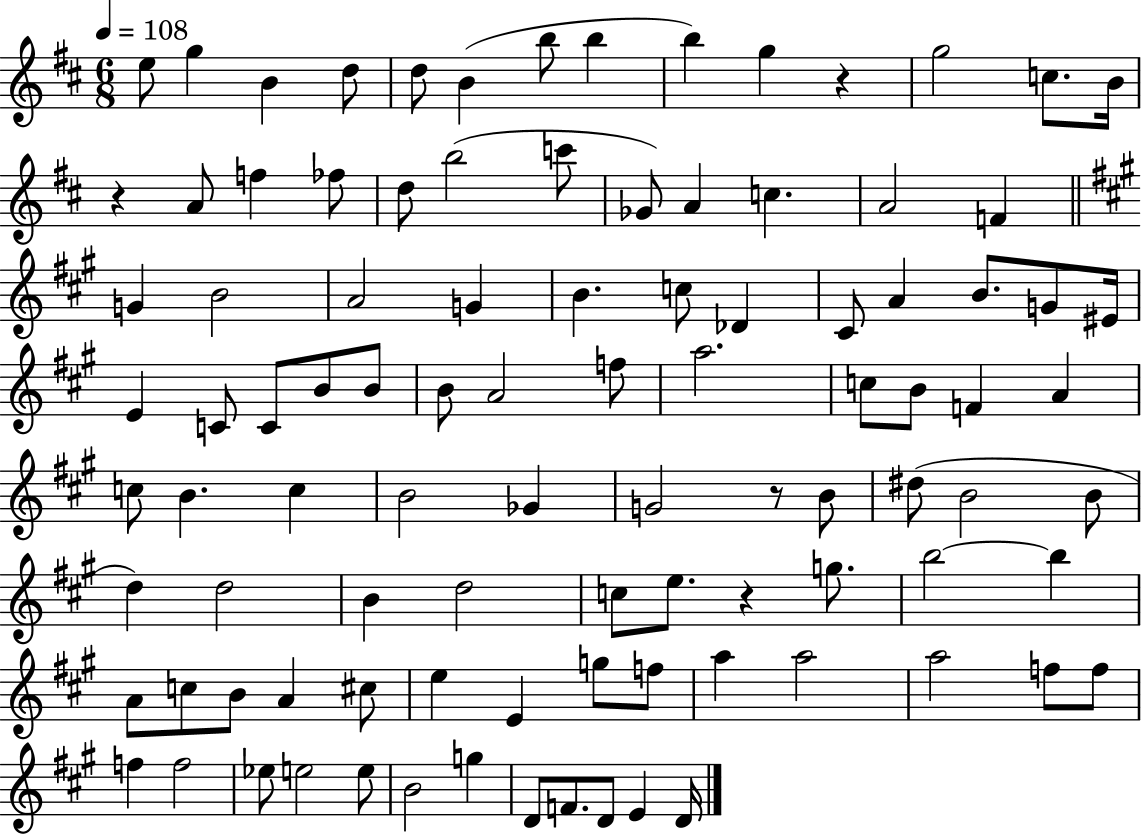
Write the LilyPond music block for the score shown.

{
  \clef treble
  \numericTimeSignature
  \time 6/8
  \key d \major
  \tempo 4 = 108
  e''8 g''4 b'4 d''8 | d''8 b'4( b''8 b''4 | b''4) g''4 r4 | g''2 c''8. b'16 | \break r4 a'8 f''4 fes''8 | d''8 b''2( c'''8 | ges'8) a'4 c''4. | a'2 f'4 | \break \bar "||" \break \key a \major g'4 b'2 | a'2 g'4 | b'4. c''8 des'4 | cis'8 a'4 b'8. g'8 eis'16 | \break e'4 c'8 c'8 b'8 b'8 | b'8 a'2 f''8 | a''2. | c''8 b'8 f'4 a'4 | \break c''8 b'4. c''4 | b'2 ges'4 | g'2 r8 b'8 | dis''8( b'2 b'8 | \break d''4) d''2 | b'4 d''2 | c''8 e''8. r4 g''8. | b''2~ b''4 | \break a'8 c''8 b'8 a'4 cis''8 | e''4 e'4 g''8 f''8 | a''4 a''2 | a''2 f''8 f''8 | \break f''4 f''2 | ees''8 e''2 e''8 | b'2 g''4 | d'8 f'8. d'8 e'4 d'16 | \break \bar "|."
}